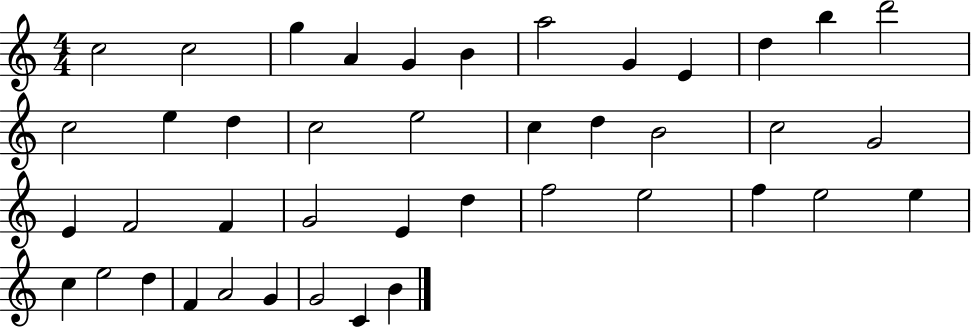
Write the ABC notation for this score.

X:1
T:
M:4/4
L:1/8
K:C
c4 c4 | g2 A2 G2 B2 | a4 G2 E2 | d2 b2 d'4 |
c4 e2 d2 | c4 e4 | c2 d2 B4 | c4 G4 |
E2 F4 F2 | G4 E2 d2 | f4 e4 | f2 e4 e2 |
c2 e4 d2 | F2 A4 G2 | G4 C2 B2 |]